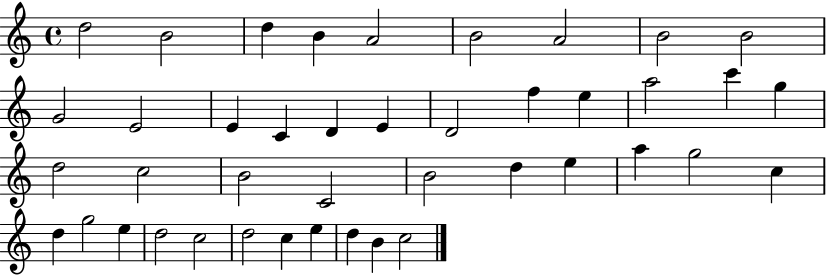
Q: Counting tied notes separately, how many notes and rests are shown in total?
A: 42